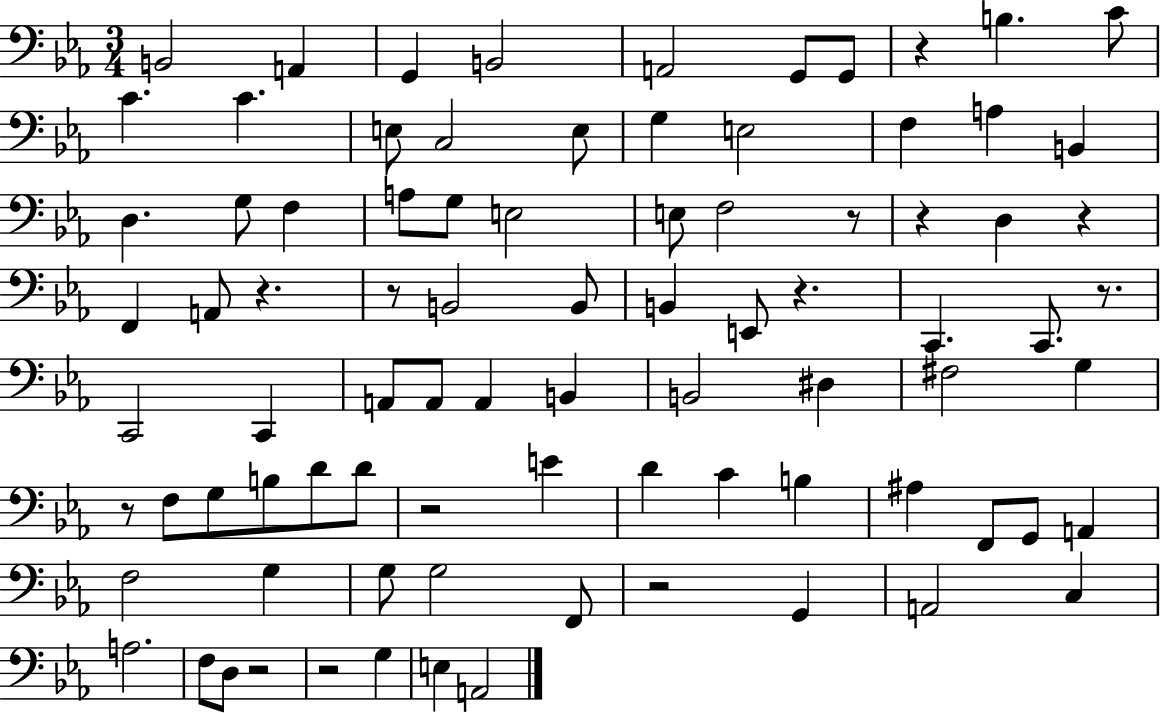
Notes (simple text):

B2/h A2/q G2/q B2/h A2/h G2/e G2/e R/q B3/q. C4/e C4/q. C4/q. E3/e C3/h E3/e G3/q E3/h F3/q A3/q B2/q D3/q. G3/e F3/q A3/e G3/e E3/h E3/e F3/h R/e R/q D3/q R/q F2/q A2/e R/q. R/e B2/h B2/e B2/q E2/e R/q. C2/q. C2/e. R/e. C2/h C2/q A2/e A2/e A2/q B2/q B2/h D#3/q F#3/h G3/q R/e F3/e G3/e B3/e D4/e D4/e R/h E4/q D4/q C4/q B3/q A#3/q F2/e G2/e A2/q F3/h G3/q G3/e G3/h F2/e R/h G2/q A2/h C3/q A3/h. F3/e D3/e R/h R/h G3/q E3/q A2/h